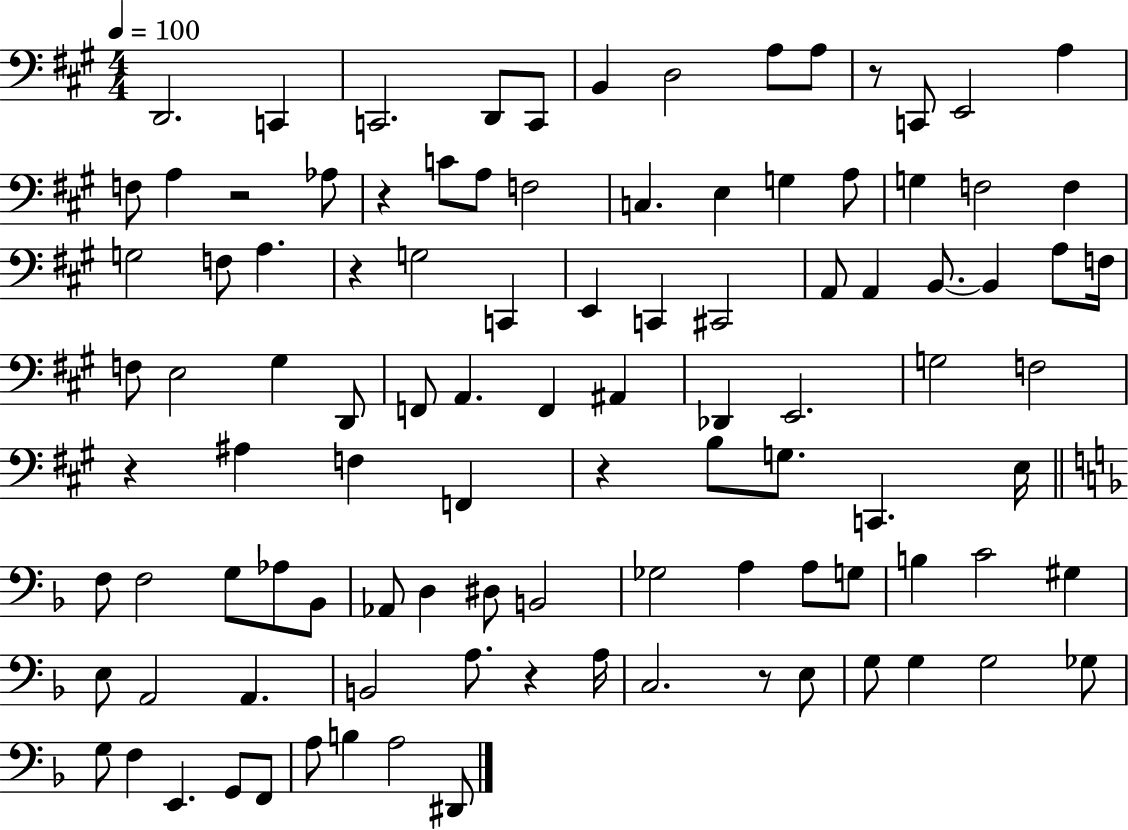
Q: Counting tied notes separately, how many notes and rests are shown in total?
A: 103